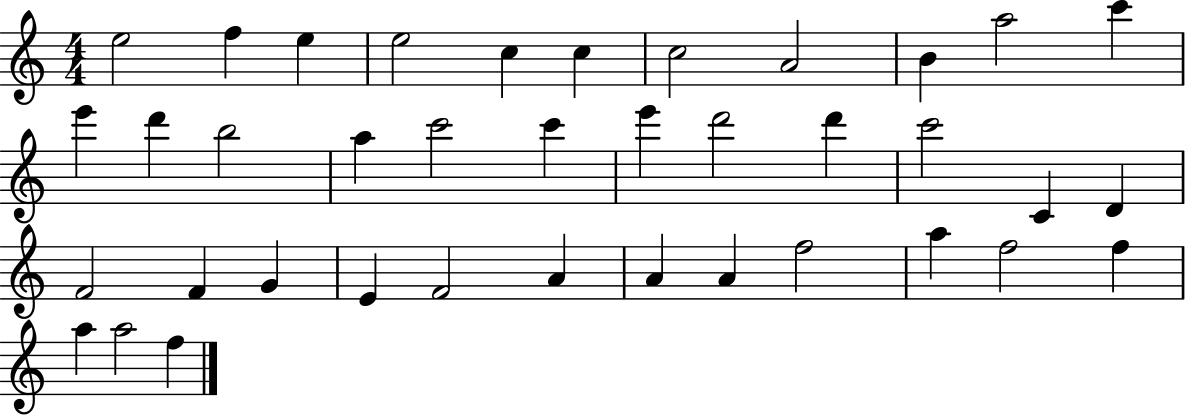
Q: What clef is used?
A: treble